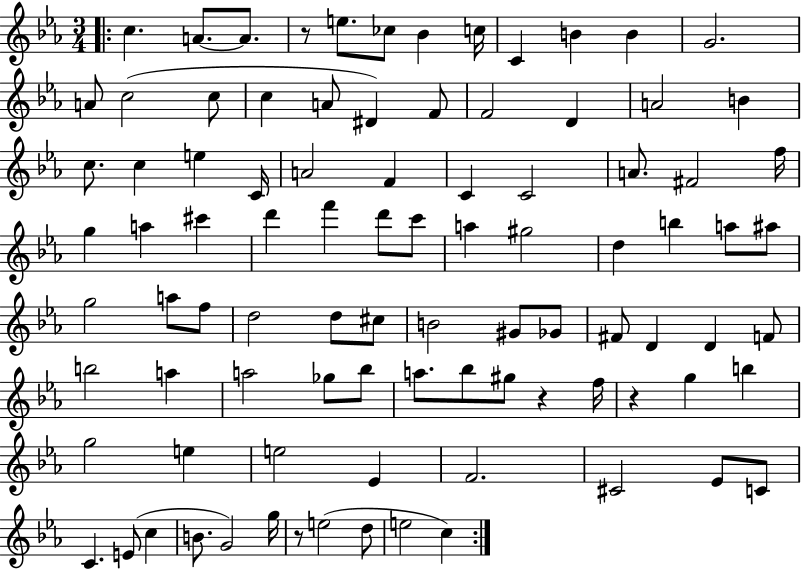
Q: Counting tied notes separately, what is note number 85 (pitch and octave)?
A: E5